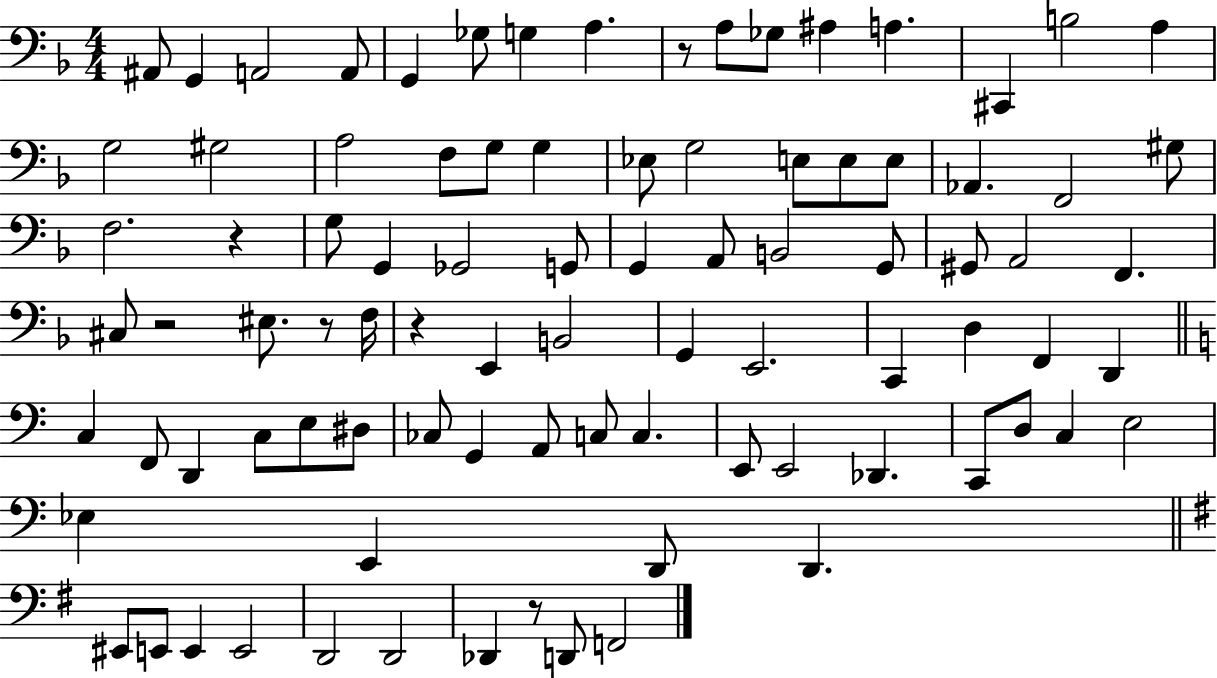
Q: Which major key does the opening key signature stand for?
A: F major